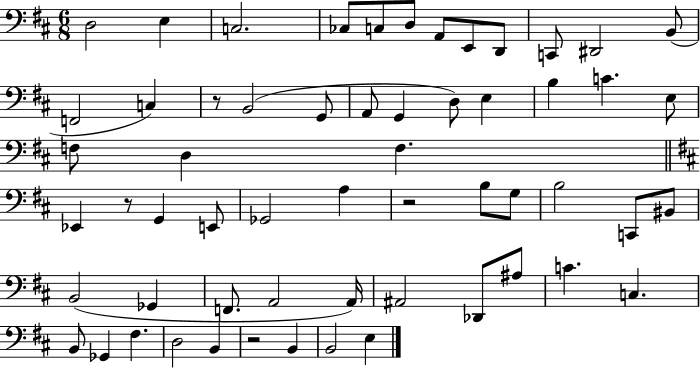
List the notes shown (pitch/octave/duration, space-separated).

D3/h E3/q C3/h. Cb3/e C3/e D3/e A2/e E2/e D2/e C2/e D#2/h B2/e F2/h C3/q R/e B2/h G2/e A2/e G2/q D3/e E3/q B3/q C4/q. E3/e F3/e D3/q F3/q. Eb2/q R/e G2/q E2/e Gb2/h A3/q R/h B3/e G3/e B3/h C2/e B#2/e B2/h Gb2/q F2/e. A2/h A2/s A#2/h Db2/e A#3/e C4/q. C3/q. B2/e Gb2/q F#3/q. D3/h B2/q R/h B2/q B2/h E3/q